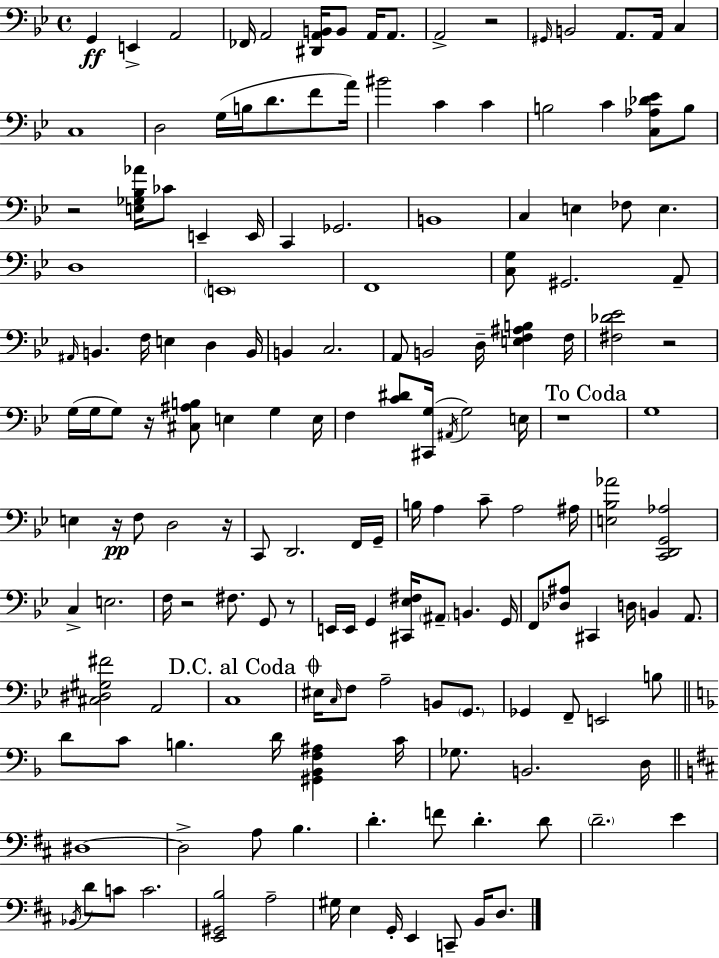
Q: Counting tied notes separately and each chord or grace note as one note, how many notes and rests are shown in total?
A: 160